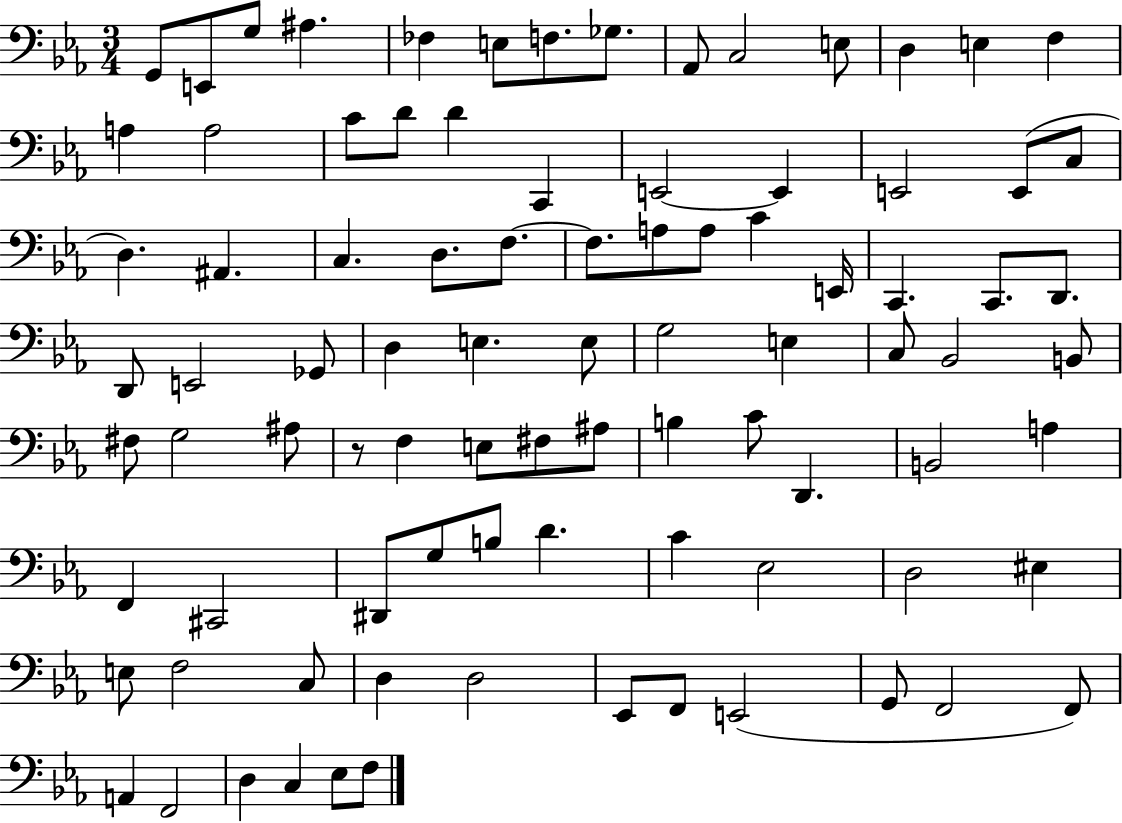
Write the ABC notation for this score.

X:1
T:
M:3/4
L:1/8
K:Eb clef=bass
G,, =E,, G, ^A,3 | _F,2 =E, =F,3/2 _G,3/2 | A,, C,4 =E, | D,2 =E,2 F,2 |
=A,2 =A,4 | C D D2 C,,2 | =E,,4- =E,,2 | =E,,4 (=E,, C, |
D,3) ^A,,3 | C,3 D,3/2 F,3/2- | F,3/2 =A, =A, C2 =E,,/2 | C,,3 C,,3/2 D,,3/2 |
D,, =E,,4 _G,, | D,2 =E,3 =E, | G,4 =E,2 | C, B,,4 =B,, |
^F, G,4 ^A, | z F,2 =E, ^F, ^A, | =B,2 C D,,3 | =B,,4 =A,2 |
F,,2 ^C,,4 | ^D,, G, =B, =D3 | C2 E,4 | D,4 ^E,2 |
=E, F,4 C, | D,2 D,4 | E,, F,, (=E,,4 | G,, F,,4 F,,) |
=A,,2 F,,4 | D,2 C,2 E, F, |]